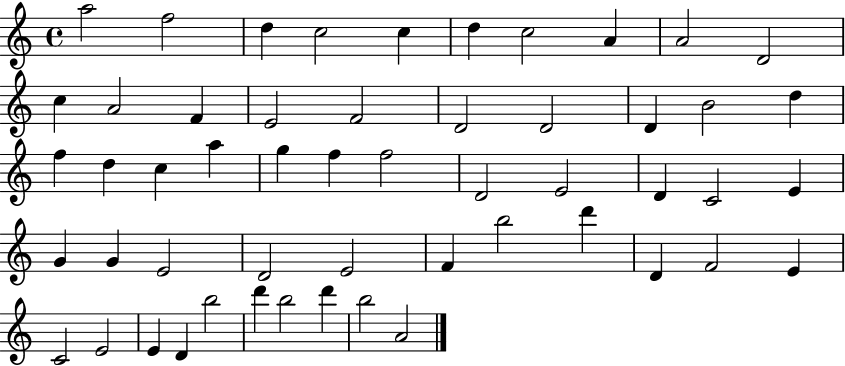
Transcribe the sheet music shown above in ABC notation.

X:1
T:
M:C
L:1/8
K:C
a4 f4 | d2 c4 c2 | d2 c4 A2 | A4 D4 |
c2 A4 F2 | E4 F4 | D4 D4 | D2 B4 d2 |
f2 d2 c2 a2 | g2 f2 f4 | D4 E4 | D2 C4 E2 |
G2 G2 E4 | D4 E4 | F2 b4 d'2 | D2 F4 E2 |
C4 E4 | E2 D2 b4 | d'2 b4 d'2 | b4 A4 |]